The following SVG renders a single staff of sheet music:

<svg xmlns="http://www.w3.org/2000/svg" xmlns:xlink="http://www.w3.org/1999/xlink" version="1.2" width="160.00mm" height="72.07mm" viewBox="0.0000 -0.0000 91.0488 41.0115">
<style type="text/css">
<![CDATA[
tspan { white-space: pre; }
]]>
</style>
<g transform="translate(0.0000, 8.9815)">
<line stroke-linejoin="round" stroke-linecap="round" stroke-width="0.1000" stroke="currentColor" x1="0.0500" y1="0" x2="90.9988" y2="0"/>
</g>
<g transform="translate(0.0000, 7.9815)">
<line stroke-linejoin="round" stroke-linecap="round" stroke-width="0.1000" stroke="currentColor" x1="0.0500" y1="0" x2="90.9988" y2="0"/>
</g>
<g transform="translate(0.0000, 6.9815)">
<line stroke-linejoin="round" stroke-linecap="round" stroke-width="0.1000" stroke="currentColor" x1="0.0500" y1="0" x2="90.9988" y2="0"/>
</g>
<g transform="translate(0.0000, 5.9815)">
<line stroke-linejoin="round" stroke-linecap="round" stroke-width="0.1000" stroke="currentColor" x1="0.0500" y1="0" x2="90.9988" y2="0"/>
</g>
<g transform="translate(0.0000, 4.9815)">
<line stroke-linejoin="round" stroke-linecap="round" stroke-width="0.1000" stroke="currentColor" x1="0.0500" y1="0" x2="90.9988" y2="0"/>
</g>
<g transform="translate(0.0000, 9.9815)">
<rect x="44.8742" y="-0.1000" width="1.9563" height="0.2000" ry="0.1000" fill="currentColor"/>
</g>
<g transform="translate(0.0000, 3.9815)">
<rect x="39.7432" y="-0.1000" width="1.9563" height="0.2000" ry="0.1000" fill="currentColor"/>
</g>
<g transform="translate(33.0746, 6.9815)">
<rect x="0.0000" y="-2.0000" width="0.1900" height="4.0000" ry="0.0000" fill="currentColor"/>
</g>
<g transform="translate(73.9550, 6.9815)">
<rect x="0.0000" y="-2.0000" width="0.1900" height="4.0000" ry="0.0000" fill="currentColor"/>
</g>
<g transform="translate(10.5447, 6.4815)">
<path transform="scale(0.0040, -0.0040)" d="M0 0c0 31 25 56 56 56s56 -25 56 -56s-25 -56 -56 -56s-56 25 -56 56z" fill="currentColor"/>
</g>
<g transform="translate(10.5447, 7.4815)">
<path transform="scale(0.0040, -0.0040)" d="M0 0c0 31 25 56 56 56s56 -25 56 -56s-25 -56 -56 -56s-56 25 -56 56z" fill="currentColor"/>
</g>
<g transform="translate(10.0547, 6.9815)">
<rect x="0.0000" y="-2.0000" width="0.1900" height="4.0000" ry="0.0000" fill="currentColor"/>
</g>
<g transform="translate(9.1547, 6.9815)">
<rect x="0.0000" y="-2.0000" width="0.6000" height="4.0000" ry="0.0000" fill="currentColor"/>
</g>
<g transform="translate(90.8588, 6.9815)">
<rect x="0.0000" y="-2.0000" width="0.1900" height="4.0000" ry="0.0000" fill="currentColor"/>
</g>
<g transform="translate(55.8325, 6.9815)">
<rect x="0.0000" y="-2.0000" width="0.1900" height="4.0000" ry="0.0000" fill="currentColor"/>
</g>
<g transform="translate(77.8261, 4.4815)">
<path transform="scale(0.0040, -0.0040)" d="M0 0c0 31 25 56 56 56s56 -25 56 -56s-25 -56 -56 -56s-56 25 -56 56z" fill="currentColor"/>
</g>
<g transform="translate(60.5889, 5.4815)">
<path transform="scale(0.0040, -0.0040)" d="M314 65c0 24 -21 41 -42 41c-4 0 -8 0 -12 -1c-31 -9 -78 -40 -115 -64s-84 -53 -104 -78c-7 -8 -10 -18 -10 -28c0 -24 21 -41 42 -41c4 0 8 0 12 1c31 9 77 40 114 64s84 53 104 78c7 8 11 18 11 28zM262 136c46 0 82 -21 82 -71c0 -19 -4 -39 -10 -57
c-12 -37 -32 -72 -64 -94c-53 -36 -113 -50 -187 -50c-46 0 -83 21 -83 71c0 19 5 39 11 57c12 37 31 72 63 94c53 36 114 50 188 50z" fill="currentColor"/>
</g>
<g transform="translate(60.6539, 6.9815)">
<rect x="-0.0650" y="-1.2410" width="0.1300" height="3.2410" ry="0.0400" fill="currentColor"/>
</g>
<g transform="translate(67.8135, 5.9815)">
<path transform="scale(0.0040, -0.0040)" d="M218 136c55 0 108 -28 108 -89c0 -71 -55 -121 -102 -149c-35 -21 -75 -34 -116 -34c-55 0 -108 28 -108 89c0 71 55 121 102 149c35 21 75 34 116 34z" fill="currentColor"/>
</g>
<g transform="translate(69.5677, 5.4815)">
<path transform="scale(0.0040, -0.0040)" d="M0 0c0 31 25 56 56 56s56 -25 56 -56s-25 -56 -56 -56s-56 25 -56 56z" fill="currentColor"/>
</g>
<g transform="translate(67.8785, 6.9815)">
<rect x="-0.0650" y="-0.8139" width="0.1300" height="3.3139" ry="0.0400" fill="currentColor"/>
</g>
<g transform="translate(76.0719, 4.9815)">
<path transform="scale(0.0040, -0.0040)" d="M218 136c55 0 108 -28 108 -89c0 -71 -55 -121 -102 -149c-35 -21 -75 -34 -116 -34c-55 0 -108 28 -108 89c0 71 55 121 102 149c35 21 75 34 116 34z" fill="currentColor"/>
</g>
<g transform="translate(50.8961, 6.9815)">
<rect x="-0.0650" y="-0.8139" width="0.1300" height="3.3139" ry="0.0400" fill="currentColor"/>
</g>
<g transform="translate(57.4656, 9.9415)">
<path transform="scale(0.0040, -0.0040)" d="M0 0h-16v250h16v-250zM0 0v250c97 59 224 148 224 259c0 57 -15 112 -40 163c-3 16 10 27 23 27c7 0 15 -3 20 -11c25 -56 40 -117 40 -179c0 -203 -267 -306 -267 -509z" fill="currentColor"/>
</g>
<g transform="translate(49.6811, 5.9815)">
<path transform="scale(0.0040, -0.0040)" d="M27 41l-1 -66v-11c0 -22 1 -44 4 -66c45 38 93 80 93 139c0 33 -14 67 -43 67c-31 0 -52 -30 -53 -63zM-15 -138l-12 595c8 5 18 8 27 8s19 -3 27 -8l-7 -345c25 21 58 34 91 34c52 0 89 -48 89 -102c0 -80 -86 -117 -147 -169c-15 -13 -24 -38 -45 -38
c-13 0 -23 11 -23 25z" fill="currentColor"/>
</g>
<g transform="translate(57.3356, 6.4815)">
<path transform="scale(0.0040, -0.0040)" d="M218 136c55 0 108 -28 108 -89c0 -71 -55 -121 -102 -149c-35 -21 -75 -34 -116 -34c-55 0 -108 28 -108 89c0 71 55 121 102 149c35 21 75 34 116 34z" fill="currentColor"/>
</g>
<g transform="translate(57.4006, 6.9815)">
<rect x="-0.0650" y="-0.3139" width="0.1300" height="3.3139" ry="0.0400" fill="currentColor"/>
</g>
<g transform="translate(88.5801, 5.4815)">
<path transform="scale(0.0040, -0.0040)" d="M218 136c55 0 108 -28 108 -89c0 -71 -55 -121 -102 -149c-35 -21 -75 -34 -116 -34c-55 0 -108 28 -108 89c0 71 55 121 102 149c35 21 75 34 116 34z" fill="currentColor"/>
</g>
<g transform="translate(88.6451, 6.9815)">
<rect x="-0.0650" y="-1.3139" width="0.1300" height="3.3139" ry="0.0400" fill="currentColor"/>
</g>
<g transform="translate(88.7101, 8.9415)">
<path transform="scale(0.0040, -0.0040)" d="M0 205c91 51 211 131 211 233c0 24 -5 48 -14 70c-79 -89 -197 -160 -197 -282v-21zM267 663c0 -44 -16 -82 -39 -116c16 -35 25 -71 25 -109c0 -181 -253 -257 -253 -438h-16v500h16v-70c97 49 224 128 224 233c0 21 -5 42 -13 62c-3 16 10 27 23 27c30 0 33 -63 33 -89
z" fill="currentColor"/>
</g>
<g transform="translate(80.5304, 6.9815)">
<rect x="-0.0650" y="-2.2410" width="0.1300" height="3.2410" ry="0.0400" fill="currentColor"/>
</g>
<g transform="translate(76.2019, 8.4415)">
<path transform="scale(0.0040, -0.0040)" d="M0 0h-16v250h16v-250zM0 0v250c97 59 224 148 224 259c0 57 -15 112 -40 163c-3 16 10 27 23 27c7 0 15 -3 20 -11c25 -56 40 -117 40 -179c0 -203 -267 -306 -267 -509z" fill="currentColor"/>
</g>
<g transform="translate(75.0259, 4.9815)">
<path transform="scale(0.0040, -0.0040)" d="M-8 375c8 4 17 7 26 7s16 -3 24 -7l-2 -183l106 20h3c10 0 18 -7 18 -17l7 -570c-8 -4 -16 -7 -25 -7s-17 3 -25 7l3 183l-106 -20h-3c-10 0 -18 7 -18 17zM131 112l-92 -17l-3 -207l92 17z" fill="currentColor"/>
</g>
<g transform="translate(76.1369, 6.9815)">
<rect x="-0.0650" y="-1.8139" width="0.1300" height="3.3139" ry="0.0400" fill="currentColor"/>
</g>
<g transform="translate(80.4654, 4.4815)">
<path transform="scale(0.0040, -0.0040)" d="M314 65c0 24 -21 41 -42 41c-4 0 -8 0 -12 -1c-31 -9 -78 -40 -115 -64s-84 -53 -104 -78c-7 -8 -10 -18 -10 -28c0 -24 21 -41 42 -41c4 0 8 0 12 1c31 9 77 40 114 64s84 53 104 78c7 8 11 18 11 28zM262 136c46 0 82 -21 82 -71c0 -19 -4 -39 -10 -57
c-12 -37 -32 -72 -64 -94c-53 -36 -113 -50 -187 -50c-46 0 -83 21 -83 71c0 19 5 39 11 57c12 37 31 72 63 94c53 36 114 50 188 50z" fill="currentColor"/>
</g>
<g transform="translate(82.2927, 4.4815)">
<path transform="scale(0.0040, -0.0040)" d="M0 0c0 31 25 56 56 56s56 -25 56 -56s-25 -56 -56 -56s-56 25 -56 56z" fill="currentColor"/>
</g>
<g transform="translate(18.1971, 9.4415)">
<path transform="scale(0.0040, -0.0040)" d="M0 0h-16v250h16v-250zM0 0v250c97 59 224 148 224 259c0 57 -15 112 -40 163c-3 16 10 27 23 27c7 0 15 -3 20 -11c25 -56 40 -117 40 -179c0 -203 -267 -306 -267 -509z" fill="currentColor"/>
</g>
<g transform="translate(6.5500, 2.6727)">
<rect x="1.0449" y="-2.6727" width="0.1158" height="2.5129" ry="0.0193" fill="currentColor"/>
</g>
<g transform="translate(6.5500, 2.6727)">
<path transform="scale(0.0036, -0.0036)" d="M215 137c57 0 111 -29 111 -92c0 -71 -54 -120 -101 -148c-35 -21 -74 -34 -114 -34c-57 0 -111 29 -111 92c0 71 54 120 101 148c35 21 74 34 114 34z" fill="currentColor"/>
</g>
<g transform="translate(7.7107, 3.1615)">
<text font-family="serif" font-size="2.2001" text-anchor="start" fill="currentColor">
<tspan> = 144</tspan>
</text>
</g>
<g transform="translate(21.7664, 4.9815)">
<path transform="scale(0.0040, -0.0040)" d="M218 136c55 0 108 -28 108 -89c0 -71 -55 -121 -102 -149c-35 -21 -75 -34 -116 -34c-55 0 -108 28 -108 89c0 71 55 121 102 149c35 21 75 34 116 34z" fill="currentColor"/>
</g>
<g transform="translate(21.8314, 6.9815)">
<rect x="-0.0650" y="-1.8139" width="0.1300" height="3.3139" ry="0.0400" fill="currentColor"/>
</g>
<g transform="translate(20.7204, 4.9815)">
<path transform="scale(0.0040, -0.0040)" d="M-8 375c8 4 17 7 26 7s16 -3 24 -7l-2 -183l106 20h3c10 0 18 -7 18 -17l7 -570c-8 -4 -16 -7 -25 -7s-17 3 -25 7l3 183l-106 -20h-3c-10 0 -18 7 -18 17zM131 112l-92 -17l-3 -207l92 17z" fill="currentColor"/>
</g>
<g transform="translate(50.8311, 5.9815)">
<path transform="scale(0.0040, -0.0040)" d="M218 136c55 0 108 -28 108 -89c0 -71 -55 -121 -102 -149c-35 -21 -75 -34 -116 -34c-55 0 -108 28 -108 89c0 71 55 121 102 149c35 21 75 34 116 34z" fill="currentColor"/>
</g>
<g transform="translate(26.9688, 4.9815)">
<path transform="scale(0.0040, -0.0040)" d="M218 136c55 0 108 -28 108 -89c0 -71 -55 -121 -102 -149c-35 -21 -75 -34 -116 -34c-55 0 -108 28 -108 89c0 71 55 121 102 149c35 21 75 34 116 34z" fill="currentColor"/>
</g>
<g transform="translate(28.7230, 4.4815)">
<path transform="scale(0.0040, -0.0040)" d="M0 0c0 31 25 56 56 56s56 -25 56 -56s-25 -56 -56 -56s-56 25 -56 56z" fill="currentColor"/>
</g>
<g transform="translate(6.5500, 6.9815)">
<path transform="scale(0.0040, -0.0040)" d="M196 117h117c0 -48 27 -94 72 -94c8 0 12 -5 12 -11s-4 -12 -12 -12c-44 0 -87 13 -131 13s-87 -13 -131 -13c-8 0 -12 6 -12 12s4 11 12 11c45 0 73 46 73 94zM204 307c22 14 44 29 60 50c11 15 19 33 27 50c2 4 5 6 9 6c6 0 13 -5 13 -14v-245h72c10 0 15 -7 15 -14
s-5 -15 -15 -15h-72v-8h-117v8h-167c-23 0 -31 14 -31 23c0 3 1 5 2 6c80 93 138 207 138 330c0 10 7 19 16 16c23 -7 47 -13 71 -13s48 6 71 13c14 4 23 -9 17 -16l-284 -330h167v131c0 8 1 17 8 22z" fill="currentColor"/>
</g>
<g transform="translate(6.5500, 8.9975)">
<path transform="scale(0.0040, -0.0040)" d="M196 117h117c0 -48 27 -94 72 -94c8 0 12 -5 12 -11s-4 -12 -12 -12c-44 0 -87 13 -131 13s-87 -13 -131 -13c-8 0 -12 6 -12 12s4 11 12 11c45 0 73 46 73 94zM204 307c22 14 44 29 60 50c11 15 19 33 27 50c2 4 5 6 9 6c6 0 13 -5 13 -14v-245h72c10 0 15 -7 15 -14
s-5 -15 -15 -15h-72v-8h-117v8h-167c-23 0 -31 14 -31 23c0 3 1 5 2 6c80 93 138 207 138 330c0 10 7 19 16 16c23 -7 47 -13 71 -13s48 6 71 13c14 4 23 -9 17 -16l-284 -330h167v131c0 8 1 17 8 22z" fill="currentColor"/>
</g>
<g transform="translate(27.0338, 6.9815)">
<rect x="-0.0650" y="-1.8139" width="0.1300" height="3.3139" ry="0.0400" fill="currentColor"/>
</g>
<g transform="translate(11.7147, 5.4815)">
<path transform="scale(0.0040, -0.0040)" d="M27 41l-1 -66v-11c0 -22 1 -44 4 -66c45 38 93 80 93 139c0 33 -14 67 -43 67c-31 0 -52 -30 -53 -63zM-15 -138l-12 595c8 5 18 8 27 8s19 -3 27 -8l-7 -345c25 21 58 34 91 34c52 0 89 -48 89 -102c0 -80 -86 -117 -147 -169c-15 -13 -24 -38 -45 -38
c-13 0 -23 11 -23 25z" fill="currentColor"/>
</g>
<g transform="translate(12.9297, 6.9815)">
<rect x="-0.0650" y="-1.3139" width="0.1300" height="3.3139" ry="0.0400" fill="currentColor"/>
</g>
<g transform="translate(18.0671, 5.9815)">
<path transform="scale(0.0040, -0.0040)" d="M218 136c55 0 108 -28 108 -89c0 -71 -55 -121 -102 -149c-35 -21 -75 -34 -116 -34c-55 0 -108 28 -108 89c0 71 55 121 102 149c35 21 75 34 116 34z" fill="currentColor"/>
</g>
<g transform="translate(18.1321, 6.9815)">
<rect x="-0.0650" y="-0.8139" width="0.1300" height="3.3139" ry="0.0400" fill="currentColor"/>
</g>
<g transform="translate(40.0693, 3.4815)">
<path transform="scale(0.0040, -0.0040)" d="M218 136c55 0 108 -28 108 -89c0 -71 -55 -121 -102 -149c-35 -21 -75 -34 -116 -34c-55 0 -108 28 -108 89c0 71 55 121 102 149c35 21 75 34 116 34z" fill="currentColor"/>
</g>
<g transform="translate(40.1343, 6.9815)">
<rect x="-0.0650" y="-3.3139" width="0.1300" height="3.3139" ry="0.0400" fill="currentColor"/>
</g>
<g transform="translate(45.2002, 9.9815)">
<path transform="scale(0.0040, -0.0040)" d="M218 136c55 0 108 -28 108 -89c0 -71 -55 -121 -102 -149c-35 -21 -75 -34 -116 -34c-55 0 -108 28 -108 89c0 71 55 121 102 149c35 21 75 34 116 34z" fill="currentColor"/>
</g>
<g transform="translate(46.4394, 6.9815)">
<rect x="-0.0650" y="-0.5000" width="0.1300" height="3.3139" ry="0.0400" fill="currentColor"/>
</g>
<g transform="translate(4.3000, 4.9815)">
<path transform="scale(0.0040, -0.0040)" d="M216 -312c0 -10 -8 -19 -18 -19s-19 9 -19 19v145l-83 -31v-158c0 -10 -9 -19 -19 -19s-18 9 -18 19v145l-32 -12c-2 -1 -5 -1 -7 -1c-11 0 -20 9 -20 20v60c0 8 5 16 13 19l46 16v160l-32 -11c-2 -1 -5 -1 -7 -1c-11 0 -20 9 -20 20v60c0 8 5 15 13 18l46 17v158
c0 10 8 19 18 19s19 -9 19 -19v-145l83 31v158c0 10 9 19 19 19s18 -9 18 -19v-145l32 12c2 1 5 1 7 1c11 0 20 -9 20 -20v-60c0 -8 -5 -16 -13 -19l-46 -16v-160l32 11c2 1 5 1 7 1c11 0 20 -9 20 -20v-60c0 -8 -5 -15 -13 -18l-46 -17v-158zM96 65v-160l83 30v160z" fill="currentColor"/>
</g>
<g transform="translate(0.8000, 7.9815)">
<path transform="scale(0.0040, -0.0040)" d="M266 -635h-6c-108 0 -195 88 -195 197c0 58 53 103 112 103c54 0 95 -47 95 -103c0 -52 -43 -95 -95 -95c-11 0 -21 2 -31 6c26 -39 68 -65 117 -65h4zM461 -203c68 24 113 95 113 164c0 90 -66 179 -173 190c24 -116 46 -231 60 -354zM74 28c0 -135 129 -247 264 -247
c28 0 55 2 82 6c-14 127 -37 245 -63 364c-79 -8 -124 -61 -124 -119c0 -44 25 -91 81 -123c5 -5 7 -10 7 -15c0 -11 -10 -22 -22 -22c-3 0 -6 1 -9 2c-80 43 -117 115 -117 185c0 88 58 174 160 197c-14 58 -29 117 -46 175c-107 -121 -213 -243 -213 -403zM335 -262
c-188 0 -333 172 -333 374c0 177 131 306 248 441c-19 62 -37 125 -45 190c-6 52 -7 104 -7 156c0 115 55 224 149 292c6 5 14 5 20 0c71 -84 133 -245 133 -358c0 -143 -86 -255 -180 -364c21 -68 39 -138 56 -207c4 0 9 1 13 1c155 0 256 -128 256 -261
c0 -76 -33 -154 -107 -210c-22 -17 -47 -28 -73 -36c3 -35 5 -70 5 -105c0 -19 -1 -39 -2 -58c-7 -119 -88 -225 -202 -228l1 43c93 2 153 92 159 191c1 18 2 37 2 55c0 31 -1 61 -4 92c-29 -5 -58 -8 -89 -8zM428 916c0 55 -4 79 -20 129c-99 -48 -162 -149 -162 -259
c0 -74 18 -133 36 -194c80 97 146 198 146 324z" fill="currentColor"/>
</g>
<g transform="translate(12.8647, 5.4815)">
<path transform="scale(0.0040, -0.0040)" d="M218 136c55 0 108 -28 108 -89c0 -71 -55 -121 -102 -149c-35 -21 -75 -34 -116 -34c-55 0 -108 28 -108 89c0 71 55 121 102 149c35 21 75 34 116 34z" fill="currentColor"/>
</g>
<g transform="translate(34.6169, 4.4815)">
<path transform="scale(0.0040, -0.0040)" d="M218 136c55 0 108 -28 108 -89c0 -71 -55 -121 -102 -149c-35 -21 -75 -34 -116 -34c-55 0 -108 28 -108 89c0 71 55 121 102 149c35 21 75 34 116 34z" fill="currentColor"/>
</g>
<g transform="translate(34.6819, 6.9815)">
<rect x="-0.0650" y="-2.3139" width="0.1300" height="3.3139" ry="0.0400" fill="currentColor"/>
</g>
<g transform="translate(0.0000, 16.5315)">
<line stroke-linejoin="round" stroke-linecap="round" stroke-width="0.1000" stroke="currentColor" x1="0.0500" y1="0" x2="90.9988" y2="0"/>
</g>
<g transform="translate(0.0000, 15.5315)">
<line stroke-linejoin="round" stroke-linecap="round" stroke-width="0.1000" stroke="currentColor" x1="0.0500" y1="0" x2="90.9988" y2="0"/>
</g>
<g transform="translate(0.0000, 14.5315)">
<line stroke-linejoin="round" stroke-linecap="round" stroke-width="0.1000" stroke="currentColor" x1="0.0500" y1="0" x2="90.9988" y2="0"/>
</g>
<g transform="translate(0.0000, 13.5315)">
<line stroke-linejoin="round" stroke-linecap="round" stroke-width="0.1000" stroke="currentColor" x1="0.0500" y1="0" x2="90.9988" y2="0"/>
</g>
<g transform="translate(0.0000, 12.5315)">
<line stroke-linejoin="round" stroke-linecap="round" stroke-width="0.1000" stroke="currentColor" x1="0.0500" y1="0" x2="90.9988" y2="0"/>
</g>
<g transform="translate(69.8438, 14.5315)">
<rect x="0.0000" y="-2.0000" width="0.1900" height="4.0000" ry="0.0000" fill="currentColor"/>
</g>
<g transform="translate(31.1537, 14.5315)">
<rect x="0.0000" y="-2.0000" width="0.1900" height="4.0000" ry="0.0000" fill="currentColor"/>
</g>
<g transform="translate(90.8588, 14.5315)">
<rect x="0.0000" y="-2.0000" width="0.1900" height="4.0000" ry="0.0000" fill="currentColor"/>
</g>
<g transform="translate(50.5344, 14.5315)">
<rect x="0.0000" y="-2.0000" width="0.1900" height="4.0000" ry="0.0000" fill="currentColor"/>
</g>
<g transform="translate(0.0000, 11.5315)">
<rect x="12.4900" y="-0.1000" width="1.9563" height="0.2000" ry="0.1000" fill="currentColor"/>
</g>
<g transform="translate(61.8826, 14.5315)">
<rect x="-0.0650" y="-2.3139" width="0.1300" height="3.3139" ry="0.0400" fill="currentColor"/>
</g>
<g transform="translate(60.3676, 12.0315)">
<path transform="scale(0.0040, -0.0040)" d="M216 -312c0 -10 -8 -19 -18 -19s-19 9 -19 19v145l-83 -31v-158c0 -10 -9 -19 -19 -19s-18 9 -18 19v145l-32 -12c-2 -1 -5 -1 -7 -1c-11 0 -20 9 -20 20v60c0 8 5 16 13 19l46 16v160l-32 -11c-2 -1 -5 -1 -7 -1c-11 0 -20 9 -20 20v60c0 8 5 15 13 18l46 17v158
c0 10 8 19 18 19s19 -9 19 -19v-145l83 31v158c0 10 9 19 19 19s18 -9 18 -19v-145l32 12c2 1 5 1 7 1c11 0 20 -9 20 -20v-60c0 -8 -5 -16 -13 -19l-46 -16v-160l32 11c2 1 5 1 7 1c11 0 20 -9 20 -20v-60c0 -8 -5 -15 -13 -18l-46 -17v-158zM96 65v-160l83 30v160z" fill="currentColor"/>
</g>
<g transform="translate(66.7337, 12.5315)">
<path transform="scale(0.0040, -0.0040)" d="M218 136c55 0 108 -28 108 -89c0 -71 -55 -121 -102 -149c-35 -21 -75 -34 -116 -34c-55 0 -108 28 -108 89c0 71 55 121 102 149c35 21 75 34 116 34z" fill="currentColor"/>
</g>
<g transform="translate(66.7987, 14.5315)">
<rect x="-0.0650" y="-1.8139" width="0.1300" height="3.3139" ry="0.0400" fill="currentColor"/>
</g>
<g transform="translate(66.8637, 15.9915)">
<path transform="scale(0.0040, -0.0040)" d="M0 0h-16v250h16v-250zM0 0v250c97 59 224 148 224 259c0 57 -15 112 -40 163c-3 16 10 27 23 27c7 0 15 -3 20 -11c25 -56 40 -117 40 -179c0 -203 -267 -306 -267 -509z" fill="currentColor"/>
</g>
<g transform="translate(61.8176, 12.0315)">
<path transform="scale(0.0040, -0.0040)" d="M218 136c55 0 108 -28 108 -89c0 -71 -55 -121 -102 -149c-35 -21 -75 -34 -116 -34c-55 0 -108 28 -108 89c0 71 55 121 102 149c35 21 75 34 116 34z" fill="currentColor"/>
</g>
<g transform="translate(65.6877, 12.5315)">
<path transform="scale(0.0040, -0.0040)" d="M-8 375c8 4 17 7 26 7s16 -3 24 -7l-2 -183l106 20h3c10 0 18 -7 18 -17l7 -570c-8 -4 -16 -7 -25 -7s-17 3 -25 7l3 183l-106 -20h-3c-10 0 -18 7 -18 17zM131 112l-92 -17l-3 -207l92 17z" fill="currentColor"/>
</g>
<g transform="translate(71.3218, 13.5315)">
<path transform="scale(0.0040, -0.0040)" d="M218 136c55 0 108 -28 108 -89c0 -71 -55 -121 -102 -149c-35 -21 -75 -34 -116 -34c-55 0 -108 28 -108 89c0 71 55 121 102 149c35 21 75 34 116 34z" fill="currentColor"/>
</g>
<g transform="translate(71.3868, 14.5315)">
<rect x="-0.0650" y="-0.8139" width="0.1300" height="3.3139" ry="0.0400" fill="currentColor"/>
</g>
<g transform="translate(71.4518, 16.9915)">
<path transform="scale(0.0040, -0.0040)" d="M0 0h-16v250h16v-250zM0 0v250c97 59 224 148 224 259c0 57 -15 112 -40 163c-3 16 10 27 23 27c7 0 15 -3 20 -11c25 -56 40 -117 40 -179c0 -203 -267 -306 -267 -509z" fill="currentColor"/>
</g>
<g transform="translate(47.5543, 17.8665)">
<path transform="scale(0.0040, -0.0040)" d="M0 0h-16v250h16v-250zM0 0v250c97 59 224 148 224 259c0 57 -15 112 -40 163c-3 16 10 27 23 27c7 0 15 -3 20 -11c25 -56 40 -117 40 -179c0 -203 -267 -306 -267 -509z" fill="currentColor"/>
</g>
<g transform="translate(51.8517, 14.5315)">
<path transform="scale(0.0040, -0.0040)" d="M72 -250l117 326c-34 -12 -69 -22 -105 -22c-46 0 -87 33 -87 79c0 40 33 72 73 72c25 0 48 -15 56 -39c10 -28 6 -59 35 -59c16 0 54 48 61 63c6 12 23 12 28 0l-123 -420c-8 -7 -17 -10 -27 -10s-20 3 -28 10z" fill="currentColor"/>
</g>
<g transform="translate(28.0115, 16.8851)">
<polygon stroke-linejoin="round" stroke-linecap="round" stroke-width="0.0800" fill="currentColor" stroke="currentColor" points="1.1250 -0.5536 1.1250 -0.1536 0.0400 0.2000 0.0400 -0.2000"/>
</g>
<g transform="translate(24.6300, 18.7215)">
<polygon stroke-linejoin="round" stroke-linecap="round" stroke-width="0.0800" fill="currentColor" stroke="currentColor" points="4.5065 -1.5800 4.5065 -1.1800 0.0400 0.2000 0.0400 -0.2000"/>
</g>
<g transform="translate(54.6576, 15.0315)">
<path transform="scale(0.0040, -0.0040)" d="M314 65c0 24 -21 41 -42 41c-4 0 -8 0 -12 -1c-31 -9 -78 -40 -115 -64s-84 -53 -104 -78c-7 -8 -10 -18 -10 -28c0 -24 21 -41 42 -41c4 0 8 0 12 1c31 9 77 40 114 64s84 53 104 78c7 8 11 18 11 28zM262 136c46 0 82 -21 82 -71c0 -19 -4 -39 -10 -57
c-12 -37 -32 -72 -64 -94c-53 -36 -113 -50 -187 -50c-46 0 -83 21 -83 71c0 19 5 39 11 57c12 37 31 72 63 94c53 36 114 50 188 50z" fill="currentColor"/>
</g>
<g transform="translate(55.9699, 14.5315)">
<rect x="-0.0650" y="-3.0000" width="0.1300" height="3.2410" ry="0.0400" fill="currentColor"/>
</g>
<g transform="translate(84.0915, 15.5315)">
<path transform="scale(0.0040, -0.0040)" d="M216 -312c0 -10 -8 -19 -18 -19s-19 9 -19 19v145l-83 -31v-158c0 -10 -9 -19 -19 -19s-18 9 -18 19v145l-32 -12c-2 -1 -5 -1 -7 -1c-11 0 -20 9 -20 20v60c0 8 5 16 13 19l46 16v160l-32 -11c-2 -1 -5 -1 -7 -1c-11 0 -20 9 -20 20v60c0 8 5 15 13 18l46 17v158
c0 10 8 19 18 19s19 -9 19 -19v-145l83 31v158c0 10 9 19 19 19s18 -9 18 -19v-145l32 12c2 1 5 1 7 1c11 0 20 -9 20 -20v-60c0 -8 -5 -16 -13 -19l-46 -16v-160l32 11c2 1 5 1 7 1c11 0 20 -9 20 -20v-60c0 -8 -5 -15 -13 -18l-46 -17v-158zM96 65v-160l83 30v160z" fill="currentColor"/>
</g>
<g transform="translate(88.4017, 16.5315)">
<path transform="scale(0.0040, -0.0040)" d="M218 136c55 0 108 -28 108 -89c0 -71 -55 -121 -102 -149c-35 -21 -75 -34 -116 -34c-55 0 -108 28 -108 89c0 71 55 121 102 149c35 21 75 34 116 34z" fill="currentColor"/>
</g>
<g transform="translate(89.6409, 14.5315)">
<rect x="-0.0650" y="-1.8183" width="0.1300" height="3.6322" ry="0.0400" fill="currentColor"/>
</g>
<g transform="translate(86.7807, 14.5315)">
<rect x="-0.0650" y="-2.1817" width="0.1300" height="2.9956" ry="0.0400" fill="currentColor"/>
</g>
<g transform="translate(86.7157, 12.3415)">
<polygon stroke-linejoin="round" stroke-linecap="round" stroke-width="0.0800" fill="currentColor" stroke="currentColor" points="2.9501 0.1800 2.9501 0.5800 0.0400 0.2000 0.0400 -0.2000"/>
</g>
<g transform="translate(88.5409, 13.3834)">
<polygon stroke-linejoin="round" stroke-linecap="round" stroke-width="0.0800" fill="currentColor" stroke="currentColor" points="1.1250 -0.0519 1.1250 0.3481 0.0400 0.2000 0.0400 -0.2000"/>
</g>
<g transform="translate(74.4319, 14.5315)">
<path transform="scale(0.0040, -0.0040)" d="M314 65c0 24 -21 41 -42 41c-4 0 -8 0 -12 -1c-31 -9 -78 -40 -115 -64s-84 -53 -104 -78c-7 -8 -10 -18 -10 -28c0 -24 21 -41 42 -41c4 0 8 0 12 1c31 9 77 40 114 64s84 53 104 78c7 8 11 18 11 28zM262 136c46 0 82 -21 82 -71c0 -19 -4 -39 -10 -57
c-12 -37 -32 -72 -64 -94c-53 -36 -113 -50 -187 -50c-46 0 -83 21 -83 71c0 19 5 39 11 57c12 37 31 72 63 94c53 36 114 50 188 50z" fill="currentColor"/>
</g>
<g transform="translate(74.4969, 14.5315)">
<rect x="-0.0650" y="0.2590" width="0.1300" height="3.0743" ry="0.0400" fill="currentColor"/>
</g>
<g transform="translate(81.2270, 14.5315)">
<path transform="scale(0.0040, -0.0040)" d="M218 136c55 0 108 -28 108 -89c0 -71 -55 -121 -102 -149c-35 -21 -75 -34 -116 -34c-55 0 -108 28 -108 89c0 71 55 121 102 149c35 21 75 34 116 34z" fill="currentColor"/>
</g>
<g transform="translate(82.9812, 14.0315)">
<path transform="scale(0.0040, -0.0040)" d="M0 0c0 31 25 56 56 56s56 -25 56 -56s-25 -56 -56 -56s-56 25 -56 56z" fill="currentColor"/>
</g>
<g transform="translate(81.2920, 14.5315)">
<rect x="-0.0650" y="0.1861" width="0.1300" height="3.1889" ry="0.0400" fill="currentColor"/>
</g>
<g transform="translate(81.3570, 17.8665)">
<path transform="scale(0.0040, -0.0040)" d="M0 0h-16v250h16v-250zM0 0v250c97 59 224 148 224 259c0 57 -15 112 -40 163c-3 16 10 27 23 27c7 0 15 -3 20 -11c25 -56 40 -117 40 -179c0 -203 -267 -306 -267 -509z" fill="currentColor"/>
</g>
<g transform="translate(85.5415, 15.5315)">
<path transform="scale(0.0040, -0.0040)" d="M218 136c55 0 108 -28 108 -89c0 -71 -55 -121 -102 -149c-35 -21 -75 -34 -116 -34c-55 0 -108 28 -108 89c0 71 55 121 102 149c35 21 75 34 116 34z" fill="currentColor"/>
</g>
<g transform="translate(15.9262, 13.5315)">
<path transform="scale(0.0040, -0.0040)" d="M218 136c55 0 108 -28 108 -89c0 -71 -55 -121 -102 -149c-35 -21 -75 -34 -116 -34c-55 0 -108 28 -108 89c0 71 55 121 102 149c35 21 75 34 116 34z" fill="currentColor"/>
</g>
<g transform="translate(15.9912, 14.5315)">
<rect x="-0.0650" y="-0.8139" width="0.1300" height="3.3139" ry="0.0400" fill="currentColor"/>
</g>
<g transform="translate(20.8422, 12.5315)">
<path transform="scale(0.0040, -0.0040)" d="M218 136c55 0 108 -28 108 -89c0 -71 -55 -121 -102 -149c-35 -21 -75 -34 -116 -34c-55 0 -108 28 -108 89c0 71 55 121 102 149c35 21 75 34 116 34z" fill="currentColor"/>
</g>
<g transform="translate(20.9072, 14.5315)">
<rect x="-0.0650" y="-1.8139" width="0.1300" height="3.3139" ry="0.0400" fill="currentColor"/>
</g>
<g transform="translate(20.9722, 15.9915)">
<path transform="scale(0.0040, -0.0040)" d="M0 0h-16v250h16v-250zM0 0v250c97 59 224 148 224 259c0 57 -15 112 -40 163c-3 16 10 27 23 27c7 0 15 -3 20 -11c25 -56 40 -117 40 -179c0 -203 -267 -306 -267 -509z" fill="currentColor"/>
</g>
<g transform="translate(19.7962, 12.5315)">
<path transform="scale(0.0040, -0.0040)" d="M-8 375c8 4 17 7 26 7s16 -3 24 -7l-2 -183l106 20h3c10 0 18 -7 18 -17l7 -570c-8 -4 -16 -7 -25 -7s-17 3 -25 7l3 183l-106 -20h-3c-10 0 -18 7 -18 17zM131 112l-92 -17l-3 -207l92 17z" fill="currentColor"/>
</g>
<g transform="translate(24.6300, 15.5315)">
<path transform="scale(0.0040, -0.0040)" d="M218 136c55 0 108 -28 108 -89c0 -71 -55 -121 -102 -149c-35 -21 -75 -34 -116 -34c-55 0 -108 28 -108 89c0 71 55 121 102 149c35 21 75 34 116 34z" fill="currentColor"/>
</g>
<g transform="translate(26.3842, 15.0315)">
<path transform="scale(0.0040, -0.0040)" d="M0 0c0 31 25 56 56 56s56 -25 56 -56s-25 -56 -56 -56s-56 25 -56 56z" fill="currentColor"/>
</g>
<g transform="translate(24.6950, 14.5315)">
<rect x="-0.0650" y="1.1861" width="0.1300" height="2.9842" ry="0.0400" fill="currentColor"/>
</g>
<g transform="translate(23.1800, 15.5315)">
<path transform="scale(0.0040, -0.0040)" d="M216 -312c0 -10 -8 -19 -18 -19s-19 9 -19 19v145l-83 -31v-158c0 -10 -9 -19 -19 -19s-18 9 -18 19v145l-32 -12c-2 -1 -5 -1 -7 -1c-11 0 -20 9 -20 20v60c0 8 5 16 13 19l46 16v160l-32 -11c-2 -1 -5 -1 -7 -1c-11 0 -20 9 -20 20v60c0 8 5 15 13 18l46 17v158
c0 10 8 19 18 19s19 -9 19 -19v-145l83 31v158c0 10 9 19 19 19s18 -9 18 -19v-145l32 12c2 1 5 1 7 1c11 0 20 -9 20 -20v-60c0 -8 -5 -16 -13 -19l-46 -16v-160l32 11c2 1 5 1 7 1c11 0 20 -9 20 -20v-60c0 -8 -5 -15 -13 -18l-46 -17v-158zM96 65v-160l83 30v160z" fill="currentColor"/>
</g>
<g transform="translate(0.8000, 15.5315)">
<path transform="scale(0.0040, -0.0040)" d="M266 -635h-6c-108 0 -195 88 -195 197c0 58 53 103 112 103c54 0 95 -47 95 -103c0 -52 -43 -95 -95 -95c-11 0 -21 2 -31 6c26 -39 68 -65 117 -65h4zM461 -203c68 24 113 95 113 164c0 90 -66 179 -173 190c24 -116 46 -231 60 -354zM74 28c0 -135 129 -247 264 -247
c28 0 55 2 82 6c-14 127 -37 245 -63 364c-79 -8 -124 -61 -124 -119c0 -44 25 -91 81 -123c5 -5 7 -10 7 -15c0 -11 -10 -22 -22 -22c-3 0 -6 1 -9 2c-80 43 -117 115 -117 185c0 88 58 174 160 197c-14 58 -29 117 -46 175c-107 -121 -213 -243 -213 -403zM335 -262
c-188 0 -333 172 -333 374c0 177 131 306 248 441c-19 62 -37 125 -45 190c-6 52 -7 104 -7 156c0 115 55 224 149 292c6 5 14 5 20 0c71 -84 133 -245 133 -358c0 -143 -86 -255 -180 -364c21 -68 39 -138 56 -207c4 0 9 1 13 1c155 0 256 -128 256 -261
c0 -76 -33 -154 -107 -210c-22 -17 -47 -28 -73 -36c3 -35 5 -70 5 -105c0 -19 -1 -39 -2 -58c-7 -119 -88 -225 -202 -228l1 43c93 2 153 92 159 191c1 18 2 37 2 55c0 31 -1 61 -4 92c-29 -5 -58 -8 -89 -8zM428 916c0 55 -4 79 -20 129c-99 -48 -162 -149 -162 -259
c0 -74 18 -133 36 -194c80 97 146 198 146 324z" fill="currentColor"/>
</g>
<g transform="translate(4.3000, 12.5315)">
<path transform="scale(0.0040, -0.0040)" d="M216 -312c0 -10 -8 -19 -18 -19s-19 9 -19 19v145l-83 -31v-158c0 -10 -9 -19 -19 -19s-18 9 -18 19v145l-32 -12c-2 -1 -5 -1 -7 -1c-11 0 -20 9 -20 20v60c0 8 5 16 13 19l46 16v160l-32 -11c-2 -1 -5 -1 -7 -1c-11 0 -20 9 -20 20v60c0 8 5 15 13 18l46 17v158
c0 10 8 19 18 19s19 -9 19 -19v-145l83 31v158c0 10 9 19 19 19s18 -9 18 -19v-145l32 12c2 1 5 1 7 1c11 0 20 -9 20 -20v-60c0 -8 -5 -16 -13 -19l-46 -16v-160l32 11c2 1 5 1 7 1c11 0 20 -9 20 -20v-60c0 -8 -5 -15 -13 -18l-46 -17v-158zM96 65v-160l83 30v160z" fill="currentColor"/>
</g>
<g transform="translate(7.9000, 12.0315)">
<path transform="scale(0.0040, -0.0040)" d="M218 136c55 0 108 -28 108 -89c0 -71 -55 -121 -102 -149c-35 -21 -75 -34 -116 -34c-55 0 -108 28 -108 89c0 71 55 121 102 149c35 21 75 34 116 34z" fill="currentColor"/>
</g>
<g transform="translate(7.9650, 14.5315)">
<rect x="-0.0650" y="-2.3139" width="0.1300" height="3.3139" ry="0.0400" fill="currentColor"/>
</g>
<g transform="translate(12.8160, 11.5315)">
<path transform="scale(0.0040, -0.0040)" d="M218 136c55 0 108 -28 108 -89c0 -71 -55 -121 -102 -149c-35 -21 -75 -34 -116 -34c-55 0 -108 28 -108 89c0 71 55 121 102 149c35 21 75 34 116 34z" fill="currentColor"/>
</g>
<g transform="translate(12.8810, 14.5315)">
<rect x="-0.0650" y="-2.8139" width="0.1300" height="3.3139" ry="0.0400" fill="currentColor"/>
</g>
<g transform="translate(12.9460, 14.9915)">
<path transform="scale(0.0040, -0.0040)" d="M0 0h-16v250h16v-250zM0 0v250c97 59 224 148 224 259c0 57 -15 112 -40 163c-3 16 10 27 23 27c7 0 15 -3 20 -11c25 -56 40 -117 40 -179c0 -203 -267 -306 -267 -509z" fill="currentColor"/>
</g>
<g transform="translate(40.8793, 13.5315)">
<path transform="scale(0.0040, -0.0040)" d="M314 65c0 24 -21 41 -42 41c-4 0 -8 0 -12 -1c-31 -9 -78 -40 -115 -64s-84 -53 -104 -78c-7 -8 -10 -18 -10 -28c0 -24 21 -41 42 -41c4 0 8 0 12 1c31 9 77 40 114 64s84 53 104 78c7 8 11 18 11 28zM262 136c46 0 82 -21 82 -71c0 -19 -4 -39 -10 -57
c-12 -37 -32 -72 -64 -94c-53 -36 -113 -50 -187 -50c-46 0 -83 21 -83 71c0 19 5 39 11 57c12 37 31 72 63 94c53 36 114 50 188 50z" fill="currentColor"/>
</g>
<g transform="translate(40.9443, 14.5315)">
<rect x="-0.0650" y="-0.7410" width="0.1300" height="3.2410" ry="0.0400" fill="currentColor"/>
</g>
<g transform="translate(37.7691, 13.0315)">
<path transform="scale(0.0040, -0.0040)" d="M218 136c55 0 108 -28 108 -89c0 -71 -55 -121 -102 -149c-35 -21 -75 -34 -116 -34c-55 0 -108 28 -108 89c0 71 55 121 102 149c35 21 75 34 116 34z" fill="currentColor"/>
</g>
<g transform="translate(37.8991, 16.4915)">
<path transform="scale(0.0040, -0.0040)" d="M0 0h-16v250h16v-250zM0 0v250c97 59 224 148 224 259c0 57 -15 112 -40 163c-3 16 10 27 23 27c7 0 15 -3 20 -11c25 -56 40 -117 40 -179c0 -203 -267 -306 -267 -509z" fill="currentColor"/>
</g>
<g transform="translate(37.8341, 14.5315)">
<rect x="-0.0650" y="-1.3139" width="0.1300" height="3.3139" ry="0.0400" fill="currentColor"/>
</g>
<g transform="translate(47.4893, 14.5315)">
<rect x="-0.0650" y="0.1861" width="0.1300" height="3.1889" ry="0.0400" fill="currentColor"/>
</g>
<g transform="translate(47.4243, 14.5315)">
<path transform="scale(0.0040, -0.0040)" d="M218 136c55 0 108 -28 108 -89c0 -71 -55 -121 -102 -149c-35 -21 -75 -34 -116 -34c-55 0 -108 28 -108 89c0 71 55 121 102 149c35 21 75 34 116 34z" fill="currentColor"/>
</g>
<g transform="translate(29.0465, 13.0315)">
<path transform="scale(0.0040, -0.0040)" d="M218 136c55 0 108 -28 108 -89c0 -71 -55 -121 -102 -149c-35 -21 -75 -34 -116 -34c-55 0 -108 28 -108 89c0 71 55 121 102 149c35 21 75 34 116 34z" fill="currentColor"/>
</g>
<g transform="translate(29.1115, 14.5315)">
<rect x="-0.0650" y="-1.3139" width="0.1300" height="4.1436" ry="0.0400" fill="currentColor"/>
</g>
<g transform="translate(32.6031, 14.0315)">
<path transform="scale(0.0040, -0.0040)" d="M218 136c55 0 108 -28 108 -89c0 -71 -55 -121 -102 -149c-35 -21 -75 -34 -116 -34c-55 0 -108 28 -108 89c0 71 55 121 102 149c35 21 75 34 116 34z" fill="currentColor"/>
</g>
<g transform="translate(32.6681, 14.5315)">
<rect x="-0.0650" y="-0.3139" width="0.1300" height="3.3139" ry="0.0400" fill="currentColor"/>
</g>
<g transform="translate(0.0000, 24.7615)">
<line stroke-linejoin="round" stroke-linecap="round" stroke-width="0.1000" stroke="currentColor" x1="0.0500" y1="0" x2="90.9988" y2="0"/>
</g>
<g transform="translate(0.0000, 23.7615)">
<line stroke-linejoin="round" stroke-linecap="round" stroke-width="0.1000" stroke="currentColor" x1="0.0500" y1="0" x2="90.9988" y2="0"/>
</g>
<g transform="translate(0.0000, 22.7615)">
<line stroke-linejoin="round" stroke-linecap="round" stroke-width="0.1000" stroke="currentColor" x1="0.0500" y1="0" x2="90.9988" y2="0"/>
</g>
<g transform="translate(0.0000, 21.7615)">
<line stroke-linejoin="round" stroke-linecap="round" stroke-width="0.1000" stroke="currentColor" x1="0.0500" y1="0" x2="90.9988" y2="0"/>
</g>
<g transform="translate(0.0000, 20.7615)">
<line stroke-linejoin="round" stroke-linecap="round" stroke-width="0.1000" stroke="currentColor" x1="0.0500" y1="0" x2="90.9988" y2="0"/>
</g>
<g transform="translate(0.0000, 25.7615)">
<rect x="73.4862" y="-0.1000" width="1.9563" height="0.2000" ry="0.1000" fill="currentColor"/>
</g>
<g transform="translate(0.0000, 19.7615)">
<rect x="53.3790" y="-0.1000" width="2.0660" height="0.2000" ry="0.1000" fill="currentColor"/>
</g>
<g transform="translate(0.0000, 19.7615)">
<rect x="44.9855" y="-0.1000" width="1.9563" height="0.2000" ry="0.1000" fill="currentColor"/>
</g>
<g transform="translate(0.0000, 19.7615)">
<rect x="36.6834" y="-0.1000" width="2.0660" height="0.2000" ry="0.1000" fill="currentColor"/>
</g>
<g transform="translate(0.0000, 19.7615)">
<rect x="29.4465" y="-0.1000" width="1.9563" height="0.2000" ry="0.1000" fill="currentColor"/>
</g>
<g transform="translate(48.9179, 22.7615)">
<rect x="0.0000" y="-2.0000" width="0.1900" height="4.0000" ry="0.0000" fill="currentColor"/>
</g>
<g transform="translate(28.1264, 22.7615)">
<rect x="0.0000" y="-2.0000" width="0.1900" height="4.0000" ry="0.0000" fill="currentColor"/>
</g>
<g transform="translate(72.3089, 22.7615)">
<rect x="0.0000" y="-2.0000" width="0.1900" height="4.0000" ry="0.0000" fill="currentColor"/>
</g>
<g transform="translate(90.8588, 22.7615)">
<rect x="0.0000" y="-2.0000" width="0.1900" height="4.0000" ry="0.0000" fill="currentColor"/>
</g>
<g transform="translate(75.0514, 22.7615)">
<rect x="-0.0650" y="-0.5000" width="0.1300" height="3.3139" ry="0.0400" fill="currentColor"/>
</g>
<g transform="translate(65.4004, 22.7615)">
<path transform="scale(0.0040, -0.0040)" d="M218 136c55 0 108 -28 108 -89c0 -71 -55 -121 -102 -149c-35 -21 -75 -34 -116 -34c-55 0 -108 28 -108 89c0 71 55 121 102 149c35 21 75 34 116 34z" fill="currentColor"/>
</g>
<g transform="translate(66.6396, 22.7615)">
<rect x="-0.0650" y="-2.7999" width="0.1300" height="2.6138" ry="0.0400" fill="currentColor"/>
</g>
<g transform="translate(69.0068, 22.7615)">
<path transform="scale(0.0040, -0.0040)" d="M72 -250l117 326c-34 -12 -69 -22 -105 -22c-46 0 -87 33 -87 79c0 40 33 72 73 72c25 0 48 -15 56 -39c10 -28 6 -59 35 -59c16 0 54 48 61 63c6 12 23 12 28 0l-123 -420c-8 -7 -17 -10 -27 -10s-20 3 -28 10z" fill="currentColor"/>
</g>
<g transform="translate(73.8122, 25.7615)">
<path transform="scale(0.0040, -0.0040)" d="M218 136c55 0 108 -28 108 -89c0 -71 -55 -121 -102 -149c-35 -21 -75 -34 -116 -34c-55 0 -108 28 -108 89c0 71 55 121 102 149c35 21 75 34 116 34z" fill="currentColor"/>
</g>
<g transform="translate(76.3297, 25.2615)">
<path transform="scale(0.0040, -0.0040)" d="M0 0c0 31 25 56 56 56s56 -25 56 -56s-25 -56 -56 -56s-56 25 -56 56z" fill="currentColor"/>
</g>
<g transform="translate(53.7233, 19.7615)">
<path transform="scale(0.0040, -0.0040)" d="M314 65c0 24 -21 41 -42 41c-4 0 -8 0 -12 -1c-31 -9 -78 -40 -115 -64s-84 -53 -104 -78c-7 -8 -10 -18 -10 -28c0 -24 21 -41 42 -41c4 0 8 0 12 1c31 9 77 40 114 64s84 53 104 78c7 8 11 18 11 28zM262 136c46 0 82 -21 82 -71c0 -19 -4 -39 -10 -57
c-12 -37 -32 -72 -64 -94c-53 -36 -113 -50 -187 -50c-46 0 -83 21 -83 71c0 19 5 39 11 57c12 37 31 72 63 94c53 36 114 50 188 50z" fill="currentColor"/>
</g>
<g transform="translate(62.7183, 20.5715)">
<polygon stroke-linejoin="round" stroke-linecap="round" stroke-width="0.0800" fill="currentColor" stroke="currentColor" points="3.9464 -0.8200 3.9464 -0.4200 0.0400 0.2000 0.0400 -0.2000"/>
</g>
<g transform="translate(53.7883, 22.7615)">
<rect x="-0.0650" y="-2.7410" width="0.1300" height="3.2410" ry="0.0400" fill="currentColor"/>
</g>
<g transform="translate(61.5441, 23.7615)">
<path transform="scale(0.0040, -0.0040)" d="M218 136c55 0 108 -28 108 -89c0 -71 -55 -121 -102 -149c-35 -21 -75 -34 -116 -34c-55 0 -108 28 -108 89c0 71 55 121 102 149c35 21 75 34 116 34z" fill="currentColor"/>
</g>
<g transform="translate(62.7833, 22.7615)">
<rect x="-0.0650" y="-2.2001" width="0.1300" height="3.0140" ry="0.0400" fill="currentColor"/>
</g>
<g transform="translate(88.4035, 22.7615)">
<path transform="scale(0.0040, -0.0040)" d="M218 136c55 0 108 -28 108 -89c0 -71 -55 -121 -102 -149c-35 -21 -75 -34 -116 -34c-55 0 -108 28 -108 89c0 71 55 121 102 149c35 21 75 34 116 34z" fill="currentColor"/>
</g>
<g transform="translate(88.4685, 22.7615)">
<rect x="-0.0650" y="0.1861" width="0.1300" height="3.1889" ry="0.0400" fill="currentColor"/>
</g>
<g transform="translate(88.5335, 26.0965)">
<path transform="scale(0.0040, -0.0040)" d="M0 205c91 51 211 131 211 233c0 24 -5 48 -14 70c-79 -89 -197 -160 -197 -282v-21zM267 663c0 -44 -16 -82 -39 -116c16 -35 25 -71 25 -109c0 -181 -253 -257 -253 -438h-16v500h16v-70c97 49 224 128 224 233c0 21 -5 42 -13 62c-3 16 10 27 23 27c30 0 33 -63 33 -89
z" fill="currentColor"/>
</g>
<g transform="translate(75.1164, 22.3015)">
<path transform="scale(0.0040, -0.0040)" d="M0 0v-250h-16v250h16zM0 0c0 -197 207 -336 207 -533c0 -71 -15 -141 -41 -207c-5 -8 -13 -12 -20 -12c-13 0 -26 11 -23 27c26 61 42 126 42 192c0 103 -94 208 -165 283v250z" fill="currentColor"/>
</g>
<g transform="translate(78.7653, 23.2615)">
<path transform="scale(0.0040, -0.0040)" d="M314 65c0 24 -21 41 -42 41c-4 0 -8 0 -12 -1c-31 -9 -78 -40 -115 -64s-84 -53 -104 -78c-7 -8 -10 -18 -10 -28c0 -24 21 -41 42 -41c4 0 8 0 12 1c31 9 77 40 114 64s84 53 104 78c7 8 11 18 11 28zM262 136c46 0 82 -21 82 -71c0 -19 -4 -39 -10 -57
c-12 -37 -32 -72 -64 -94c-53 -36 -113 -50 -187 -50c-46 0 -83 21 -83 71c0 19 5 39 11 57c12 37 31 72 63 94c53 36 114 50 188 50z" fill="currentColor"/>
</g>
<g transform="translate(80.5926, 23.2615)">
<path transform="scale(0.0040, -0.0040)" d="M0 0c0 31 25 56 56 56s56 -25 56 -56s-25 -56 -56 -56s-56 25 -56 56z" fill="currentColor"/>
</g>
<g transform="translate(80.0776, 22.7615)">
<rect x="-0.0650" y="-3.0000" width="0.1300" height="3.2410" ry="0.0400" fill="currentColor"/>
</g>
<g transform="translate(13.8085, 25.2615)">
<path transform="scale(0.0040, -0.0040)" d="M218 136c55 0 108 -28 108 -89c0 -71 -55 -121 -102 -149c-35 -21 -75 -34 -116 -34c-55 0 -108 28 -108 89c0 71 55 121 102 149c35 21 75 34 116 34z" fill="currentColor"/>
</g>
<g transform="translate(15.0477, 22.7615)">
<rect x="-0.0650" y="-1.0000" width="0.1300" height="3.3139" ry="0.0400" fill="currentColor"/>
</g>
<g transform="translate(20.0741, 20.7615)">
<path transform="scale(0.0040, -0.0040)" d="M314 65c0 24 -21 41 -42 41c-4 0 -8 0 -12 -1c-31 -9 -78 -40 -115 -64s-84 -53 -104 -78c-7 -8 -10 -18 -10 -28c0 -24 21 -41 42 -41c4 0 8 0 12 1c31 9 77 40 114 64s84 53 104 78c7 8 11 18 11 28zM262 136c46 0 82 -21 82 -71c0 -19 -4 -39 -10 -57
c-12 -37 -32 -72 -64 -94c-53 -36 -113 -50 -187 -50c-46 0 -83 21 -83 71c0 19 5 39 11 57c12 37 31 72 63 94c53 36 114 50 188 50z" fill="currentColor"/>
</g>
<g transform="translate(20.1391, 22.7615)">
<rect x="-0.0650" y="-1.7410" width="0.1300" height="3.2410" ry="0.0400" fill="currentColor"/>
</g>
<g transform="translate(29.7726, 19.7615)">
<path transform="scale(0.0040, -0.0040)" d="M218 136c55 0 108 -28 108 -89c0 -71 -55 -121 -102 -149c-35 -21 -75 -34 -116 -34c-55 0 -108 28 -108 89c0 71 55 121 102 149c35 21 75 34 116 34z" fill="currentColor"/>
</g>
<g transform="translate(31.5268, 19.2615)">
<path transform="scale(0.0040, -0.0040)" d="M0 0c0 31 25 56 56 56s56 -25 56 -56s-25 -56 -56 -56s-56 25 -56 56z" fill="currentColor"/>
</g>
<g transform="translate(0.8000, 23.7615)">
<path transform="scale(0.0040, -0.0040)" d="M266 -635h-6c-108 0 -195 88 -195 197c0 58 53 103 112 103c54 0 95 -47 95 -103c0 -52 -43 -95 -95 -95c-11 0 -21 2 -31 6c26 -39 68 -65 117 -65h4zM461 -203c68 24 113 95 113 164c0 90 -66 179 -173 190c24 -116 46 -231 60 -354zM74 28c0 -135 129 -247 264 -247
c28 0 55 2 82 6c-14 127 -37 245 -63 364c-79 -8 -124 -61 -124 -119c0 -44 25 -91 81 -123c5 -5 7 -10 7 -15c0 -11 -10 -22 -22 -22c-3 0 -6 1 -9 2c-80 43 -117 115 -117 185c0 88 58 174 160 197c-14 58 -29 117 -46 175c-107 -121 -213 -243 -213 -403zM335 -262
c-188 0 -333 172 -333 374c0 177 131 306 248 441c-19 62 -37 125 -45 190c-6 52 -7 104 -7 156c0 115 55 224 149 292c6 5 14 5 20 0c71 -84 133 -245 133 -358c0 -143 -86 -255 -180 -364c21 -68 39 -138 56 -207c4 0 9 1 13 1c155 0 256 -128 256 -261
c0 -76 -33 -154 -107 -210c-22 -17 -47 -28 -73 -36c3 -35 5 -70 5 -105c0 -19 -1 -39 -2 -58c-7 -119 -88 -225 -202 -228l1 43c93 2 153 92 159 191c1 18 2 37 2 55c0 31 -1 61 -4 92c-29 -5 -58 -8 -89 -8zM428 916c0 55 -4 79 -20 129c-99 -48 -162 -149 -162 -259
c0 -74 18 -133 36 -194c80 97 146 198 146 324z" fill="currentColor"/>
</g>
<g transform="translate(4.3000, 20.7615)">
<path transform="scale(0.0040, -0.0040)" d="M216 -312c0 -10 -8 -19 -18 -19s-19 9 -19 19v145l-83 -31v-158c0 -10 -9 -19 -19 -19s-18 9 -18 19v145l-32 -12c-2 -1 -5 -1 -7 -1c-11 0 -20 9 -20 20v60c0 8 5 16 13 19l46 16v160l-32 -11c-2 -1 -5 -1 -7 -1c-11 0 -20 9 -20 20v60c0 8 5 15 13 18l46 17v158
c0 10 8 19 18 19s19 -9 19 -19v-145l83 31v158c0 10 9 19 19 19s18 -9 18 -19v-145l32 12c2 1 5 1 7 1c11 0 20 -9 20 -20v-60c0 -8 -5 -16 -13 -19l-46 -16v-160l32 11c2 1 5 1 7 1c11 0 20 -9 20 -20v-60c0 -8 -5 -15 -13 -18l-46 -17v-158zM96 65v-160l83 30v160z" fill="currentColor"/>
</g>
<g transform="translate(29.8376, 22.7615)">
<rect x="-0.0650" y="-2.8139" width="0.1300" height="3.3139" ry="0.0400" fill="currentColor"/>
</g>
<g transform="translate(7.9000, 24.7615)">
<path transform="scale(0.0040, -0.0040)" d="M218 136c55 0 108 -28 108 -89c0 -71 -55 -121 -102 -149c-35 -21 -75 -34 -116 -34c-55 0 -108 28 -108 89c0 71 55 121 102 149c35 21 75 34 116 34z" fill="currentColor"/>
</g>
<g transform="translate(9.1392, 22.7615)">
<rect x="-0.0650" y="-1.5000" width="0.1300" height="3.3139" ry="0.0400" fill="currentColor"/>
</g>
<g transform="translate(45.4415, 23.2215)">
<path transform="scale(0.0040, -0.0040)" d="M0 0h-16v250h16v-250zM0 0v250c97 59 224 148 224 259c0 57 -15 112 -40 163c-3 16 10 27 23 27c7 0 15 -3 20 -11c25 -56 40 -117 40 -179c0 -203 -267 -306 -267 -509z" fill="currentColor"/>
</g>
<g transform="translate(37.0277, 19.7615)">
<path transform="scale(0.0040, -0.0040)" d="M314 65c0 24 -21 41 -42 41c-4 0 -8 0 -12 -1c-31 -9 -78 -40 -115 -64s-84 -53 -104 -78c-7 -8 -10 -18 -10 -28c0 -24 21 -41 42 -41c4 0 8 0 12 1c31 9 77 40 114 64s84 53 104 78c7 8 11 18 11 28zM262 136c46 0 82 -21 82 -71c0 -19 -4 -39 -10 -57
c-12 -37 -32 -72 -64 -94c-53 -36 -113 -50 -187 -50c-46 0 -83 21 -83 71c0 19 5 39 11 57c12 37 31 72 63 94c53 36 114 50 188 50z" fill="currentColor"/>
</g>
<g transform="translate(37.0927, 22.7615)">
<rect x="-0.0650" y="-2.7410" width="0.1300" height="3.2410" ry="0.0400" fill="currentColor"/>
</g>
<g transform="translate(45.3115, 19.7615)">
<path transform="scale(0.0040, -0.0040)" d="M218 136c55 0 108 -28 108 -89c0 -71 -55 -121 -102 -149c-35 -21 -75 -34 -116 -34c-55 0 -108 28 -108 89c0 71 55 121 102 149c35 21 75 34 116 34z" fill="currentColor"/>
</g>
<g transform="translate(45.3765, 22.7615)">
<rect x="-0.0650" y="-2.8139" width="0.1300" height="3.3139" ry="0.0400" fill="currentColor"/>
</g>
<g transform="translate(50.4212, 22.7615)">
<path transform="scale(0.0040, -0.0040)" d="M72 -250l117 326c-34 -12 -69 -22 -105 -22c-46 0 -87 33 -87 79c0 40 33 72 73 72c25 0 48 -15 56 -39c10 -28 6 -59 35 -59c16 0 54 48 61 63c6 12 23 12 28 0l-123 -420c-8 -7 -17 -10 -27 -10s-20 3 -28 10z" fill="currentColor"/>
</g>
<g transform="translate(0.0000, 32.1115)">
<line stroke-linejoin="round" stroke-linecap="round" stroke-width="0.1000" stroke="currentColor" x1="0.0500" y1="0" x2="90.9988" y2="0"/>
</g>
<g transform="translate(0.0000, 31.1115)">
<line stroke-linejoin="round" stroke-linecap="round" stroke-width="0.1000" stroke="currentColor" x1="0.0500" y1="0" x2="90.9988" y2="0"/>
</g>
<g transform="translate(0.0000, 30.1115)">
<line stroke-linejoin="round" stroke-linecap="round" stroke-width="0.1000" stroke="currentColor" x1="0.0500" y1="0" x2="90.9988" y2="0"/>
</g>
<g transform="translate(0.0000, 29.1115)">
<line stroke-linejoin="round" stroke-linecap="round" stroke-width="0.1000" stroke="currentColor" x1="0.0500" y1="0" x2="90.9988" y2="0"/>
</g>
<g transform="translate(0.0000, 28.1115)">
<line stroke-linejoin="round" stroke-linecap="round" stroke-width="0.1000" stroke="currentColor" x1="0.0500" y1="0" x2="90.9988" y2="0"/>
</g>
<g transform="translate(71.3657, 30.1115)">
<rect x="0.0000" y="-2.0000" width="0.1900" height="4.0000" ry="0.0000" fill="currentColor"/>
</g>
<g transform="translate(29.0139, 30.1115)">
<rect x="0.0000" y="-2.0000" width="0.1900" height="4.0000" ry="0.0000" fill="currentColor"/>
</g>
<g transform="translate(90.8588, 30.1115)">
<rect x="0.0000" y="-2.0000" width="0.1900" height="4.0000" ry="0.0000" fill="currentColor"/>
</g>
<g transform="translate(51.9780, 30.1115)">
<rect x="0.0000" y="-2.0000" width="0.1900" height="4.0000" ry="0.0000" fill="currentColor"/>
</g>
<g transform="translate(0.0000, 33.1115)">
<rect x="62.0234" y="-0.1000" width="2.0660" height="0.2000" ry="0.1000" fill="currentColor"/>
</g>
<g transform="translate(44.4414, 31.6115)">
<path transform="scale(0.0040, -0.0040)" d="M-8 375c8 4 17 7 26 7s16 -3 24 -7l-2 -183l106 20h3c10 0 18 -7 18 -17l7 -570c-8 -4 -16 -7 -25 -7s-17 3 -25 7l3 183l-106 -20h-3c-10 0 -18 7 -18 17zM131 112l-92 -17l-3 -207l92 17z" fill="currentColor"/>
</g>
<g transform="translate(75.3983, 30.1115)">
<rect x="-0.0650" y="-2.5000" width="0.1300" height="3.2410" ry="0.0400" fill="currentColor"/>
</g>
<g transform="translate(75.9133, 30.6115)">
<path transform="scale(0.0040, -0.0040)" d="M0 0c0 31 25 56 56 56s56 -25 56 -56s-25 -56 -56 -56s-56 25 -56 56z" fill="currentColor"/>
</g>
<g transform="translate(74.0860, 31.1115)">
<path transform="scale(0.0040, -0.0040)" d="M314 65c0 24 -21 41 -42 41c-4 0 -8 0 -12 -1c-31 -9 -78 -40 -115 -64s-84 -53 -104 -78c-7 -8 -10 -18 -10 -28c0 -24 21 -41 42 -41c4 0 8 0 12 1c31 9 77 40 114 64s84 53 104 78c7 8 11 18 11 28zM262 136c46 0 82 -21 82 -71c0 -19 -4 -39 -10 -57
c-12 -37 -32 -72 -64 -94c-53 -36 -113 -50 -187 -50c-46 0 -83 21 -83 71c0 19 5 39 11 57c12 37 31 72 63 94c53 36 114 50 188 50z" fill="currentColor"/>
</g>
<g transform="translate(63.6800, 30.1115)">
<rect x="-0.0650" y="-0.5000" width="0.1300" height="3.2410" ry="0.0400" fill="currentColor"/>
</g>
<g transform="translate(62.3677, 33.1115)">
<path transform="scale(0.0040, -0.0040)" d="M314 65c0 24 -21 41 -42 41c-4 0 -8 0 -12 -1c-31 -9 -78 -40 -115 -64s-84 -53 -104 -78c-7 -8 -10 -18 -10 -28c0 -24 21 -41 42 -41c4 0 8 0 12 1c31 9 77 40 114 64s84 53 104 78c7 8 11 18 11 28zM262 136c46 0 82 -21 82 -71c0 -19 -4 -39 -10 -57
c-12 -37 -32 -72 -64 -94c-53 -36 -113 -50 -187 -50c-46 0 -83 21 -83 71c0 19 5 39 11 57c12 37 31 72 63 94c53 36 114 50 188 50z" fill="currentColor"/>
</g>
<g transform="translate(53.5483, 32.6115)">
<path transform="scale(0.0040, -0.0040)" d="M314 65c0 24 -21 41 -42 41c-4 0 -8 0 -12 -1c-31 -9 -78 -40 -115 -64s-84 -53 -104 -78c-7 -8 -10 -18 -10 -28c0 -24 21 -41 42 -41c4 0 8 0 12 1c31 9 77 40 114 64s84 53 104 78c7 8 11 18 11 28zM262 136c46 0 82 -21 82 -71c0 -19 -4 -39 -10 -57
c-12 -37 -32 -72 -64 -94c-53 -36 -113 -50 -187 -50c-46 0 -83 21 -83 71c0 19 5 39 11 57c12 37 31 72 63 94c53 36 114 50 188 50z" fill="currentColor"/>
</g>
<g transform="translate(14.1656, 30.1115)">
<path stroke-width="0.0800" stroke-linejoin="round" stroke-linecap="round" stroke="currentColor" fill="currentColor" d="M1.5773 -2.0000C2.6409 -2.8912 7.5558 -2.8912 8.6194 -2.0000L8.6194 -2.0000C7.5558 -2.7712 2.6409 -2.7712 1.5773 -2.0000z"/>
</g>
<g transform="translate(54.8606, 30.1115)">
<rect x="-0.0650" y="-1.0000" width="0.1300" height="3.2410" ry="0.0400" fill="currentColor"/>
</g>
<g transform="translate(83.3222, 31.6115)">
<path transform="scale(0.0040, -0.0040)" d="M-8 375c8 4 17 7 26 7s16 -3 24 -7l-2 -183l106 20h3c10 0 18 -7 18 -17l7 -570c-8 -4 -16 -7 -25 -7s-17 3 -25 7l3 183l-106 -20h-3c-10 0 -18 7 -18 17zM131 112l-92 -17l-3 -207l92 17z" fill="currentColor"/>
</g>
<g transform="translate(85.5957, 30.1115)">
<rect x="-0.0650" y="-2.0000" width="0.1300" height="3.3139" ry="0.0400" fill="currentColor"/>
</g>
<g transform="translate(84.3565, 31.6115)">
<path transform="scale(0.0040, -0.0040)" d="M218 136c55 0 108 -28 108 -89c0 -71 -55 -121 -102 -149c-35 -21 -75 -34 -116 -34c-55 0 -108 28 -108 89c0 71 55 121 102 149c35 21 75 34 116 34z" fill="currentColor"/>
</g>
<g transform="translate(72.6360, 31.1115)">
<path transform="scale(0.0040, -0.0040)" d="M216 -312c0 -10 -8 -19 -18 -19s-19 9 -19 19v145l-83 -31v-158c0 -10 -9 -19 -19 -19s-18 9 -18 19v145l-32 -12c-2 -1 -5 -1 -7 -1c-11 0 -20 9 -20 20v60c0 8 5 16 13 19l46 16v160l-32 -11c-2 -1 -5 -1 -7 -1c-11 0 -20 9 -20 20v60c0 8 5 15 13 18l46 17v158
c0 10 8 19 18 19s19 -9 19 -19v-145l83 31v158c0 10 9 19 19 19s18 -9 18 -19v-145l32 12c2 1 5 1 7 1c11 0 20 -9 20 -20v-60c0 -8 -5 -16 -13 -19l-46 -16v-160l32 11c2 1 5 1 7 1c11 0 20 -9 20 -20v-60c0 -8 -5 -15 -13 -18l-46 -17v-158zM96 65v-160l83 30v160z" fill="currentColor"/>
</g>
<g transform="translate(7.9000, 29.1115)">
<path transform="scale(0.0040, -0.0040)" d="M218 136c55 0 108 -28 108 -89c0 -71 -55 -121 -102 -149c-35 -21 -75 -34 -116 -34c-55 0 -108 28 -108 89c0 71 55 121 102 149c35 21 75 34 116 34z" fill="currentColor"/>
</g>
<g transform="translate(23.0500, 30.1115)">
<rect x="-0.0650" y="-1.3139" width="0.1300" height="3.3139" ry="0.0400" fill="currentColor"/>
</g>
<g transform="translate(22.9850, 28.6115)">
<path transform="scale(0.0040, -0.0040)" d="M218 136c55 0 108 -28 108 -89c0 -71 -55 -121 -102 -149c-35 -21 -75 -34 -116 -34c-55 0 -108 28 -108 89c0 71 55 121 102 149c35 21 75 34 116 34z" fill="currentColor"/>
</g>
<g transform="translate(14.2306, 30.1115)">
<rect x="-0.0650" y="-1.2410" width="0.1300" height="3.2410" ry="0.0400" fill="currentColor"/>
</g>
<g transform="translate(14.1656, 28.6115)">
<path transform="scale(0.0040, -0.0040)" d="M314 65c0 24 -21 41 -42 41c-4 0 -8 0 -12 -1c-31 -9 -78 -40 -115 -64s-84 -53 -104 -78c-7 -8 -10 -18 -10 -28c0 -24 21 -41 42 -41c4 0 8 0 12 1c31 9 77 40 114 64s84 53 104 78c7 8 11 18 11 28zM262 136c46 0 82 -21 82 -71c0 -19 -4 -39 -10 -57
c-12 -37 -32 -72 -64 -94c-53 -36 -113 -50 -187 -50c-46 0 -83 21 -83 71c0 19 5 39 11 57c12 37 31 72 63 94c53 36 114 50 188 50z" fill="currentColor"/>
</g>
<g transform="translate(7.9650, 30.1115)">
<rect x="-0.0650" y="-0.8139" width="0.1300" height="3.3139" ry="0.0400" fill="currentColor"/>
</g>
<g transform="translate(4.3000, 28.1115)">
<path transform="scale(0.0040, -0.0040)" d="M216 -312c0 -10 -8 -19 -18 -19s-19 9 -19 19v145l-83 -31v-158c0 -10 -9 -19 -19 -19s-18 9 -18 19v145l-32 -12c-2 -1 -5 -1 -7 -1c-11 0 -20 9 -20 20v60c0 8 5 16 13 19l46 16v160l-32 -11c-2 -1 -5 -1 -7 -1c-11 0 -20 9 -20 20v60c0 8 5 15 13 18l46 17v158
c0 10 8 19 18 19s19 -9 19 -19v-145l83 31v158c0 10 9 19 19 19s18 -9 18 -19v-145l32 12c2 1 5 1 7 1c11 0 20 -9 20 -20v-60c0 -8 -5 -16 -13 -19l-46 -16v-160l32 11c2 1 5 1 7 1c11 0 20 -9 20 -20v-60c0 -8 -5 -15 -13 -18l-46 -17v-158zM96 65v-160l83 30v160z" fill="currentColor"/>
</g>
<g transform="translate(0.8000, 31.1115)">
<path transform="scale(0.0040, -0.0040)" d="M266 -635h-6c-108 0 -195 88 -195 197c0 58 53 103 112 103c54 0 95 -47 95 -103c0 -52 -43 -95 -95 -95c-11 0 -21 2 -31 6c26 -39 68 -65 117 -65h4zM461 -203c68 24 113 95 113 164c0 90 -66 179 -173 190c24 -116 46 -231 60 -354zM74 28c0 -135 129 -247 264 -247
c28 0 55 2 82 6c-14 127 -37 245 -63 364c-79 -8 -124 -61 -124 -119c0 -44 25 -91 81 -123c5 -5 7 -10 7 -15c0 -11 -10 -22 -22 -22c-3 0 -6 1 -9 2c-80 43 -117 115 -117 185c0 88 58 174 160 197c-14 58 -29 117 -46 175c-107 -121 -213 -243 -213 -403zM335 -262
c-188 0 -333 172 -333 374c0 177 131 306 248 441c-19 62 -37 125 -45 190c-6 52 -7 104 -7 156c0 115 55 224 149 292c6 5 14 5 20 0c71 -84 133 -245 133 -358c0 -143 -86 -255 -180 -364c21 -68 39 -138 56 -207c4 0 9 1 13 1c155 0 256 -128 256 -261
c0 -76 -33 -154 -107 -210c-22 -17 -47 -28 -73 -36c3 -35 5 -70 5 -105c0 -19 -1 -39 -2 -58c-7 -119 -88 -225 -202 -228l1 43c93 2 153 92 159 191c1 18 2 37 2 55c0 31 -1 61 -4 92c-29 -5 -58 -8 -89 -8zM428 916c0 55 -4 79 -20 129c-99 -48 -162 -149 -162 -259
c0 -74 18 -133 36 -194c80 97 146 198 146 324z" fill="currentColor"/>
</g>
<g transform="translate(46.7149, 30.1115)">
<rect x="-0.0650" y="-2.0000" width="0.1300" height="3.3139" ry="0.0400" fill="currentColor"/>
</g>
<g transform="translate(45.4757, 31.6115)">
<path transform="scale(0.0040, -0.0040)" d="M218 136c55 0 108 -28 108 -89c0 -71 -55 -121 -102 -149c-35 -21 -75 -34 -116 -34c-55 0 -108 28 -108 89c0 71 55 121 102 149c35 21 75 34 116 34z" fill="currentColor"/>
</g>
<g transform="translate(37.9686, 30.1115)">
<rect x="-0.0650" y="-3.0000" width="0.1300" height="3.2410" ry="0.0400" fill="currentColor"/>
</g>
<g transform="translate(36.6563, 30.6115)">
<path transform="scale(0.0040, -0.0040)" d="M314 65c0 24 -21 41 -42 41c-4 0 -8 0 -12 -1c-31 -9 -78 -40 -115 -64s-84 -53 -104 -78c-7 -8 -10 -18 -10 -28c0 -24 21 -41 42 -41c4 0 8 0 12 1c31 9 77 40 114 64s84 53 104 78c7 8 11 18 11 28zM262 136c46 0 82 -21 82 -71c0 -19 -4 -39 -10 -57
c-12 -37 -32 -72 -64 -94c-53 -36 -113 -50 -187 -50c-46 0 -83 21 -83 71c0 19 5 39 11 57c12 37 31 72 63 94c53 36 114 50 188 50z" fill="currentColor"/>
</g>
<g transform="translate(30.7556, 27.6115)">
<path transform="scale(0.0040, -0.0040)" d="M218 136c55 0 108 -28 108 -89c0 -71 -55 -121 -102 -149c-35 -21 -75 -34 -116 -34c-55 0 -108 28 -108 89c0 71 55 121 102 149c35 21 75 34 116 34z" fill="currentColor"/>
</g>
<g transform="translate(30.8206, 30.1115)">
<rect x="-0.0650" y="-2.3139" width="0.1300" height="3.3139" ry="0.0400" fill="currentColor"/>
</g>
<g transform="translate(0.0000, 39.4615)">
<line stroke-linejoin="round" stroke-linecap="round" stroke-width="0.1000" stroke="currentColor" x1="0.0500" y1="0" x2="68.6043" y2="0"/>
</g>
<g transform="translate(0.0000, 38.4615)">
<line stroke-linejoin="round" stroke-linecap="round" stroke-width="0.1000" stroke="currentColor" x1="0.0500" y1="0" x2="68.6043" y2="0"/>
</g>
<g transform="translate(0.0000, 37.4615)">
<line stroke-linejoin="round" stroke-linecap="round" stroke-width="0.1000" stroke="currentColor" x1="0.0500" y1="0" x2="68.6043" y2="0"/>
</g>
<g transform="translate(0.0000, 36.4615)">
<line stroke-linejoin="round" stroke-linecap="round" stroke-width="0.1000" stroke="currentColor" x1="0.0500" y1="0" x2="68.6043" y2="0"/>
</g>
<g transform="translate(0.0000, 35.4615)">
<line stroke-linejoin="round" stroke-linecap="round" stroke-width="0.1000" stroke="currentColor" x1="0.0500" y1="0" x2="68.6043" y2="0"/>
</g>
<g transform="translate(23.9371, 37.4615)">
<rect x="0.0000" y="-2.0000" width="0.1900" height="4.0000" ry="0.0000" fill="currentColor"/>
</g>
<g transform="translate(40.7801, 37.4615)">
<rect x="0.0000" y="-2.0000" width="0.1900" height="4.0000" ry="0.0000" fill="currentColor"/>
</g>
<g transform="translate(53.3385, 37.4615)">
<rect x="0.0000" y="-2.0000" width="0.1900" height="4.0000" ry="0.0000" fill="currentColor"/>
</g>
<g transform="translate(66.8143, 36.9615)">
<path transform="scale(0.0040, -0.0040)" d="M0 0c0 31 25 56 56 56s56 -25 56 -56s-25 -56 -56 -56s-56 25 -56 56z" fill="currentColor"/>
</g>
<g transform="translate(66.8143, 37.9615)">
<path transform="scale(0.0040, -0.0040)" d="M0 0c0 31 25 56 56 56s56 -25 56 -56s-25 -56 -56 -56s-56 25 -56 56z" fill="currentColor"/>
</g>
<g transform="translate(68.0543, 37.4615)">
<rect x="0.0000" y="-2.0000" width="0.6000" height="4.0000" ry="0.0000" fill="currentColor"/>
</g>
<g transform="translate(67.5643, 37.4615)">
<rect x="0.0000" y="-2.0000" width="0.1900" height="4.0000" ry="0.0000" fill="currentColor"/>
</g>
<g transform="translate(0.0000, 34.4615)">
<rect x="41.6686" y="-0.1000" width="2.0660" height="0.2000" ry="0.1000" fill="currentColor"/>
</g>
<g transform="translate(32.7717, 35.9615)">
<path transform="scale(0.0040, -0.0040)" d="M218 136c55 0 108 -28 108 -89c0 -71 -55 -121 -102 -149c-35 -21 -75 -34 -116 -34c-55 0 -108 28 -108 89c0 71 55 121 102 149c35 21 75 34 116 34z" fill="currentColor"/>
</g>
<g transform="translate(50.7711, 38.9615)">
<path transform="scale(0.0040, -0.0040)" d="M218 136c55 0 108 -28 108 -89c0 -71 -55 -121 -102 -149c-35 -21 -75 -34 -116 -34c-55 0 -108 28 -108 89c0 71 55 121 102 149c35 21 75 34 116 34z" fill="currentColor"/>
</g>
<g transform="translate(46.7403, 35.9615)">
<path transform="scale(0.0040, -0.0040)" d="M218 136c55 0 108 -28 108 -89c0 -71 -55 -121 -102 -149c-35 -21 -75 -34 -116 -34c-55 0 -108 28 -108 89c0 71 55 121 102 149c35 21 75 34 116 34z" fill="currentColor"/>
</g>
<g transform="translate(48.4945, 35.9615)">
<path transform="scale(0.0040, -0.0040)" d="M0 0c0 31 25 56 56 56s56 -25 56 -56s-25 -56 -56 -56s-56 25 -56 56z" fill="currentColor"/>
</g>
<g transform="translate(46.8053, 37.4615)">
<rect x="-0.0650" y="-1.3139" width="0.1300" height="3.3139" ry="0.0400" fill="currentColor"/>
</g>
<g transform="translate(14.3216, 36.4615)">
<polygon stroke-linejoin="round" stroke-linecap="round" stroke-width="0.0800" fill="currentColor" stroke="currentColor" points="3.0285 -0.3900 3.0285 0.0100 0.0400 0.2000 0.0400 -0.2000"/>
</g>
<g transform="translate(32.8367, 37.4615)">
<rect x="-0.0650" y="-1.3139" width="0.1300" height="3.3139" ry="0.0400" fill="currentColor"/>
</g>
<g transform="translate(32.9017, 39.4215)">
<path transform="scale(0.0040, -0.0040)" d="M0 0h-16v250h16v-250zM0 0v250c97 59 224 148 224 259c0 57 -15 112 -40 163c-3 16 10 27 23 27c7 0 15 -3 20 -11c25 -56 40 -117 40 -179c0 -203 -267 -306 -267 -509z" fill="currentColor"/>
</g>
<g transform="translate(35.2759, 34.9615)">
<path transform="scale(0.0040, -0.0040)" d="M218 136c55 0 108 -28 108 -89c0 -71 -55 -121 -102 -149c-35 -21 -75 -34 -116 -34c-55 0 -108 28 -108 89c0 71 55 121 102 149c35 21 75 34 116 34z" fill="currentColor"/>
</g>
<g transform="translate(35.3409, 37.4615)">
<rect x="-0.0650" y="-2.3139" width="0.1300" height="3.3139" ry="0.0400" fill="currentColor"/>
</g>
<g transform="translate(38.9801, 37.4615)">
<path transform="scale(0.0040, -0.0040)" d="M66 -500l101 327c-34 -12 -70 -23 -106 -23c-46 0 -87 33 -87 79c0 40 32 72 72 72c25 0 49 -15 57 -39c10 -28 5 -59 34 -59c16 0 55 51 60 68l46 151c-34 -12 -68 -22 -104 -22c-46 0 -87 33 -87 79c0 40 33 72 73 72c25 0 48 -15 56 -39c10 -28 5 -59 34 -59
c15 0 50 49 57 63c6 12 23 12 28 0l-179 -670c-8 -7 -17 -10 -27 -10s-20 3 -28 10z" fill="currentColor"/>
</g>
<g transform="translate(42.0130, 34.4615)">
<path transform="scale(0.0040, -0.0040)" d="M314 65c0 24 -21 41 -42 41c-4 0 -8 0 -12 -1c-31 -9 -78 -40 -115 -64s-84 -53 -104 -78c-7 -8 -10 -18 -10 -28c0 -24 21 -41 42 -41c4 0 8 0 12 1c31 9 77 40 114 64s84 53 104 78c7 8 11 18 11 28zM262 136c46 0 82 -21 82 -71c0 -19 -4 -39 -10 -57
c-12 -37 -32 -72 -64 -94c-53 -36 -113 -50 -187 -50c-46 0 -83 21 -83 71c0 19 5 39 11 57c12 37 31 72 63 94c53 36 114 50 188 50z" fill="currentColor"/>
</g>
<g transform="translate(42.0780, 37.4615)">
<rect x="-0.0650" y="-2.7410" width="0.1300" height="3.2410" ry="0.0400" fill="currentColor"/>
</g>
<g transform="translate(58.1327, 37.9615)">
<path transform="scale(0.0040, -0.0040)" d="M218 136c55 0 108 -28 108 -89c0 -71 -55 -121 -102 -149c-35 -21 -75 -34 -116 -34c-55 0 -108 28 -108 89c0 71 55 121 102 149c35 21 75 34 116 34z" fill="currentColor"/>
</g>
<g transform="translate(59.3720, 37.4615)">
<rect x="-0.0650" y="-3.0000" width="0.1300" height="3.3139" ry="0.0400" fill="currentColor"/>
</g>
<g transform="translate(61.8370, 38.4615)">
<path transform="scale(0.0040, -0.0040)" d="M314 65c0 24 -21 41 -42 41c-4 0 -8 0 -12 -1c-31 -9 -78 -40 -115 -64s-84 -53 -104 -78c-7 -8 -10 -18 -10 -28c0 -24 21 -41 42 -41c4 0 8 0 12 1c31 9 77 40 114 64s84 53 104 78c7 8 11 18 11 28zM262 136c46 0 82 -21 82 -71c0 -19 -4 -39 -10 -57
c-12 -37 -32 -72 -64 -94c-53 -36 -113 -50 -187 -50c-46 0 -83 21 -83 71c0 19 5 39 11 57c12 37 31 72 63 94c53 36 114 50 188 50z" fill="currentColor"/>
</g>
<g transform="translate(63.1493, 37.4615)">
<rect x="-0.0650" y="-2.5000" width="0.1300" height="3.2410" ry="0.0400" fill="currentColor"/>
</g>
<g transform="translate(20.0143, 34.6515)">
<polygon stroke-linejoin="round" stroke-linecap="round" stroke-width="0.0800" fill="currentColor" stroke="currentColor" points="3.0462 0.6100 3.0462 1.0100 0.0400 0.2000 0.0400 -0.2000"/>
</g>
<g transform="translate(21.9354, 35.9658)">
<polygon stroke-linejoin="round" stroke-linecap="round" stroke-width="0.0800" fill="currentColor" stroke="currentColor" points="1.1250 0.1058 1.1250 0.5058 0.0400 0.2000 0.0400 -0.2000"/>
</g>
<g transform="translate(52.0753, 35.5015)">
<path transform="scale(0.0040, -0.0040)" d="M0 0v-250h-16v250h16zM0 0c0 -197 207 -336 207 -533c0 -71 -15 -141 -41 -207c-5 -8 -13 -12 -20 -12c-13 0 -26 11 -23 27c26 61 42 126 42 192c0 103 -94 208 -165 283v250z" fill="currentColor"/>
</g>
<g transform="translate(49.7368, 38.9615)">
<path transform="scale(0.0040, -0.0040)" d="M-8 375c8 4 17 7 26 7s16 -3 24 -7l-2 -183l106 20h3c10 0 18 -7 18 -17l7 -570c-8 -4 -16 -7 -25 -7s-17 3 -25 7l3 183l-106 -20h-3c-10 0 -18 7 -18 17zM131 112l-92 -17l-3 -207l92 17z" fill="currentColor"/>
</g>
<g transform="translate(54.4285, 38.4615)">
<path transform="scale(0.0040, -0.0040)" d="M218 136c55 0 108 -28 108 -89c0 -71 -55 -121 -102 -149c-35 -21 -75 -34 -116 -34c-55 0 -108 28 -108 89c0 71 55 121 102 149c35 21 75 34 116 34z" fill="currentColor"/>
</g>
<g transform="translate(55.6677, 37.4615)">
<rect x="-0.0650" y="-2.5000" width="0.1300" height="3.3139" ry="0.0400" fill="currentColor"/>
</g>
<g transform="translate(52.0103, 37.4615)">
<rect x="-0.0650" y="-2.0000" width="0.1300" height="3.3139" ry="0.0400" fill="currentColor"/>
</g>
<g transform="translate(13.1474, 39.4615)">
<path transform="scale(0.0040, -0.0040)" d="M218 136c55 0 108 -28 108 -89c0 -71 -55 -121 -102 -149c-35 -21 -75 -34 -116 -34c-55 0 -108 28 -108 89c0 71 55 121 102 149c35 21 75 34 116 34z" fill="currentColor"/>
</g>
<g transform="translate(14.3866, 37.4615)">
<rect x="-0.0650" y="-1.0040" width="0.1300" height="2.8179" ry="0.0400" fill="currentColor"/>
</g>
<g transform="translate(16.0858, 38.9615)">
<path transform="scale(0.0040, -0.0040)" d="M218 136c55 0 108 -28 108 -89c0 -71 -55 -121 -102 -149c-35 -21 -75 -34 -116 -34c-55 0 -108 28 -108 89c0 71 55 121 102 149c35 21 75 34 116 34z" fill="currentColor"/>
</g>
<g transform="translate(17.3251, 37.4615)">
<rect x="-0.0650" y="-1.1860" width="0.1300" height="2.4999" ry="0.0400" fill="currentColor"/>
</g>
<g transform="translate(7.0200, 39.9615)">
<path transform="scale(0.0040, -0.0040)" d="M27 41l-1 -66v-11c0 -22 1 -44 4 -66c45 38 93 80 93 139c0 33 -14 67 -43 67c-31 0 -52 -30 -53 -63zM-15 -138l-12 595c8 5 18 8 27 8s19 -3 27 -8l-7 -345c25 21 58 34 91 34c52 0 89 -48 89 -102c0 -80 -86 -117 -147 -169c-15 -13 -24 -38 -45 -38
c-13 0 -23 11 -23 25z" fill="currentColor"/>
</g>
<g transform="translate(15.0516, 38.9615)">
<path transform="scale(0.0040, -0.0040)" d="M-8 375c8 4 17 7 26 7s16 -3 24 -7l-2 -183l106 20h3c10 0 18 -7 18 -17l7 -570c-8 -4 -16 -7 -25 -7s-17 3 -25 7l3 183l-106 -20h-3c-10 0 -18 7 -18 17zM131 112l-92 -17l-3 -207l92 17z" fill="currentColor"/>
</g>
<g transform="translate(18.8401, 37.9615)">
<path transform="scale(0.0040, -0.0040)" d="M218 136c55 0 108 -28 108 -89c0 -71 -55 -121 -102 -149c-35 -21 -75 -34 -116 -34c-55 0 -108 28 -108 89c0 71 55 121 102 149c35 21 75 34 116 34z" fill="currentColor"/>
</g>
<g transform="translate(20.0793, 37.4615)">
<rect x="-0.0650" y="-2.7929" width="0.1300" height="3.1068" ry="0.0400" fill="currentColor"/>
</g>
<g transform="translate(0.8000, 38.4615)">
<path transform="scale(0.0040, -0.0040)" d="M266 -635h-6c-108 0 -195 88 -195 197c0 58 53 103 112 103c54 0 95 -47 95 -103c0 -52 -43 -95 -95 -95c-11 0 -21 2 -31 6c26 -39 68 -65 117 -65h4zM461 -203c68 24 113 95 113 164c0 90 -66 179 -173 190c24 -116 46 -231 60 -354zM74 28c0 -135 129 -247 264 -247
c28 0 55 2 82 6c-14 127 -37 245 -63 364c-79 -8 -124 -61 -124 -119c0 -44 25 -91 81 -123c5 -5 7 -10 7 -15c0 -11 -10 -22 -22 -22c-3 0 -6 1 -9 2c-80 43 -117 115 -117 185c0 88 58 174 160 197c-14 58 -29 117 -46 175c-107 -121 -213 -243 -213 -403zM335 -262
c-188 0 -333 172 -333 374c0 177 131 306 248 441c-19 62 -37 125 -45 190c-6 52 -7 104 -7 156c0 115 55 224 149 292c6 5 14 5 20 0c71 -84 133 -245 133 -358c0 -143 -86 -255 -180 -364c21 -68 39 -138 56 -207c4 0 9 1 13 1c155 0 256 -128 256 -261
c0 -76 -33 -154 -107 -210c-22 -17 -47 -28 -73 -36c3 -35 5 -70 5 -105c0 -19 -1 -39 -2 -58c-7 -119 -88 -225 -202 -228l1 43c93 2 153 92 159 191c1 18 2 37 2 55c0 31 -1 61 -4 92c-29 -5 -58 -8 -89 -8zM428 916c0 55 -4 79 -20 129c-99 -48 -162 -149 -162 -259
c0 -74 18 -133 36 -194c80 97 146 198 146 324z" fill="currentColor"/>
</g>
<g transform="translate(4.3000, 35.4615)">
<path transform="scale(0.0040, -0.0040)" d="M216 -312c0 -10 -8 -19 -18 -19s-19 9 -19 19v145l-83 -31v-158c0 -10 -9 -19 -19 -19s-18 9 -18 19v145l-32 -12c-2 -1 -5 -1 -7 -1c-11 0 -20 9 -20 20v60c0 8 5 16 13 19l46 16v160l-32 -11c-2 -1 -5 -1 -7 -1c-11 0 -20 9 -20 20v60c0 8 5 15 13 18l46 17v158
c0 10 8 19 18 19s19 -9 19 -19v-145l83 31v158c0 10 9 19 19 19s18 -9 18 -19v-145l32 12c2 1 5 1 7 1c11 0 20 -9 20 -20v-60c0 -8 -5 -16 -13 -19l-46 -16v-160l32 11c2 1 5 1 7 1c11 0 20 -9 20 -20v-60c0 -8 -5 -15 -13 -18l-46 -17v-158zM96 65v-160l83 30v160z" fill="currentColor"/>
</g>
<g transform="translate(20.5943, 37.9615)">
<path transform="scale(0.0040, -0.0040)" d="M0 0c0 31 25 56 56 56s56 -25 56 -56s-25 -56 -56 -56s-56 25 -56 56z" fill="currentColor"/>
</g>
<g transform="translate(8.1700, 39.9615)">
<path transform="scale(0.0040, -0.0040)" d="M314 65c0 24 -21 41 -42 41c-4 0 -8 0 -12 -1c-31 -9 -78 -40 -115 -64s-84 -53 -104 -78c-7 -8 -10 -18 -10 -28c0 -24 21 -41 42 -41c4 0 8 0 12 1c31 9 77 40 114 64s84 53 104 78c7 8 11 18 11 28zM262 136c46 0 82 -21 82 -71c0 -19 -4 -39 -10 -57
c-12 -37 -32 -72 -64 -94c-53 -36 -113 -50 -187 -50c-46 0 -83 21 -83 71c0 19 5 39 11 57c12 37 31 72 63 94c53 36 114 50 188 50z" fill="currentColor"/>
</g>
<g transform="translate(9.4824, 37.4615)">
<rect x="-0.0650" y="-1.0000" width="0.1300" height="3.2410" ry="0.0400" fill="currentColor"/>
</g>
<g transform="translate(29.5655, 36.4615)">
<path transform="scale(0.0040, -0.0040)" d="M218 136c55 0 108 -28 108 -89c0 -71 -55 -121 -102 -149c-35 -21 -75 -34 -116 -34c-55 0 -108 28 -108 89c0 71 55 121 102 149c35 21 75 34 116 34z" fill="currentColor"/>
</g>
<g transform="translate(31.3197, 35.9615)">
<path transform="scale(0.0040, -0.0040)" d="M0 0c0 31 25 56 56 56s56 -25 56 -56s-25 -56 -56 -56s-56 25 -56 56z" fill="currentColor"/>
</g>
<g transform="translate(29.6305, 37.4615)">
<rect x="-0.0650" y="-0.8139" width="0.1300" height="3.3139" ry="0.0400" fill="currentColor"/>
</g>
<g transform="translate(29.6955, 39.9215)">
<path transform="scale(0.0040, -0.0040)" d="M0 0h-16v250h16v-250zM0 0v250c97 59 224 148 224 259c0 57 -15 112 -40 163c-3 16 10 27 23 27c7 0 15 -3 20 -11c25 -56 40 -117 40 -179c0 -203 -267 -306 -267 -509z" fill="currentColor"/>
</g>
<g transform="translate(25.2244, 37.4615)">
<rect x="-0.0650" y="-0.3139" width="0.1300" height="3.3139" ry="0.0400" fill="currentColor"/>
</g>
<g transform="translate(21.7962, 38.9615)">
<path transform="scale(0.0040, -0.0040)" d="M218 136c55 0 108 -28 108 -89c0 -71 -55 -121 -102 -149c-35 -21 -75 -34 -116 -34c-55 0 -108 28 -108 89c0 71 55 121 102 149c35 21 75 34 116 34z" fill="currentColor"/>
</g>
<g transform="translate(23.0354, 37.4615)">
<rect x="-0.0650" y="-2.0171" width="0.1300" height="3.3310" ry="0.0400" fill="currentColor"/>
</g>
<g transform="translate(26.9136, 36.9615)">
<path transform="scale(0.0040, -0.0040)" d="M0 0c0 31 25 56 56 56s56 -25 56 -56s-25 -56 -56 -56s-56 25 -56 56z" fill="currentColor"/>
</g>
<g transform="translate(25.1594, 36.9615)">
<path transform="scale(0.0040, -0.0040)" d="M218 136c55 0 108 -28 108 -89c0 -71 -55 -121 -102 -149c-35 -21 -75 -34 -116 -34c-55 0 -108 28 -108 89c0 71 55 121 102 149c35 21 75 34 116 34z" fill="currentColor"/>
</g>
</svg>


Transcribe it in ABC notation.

X:1
T:
M:4/4
L:1/8
Q:1/4=144
K:G
|: _e2 d =f2 =f3 | g2 b2 C2 _d2 | c e4 d3 | =f3/2 g6 e/2 |
g2 a d2 =f ^G3/2 e/2 | c2 e d4 B | z A4 ^g2 =f | d B4 B3/2 ^G E/2 |
E2 D2 f4 | a3 a4 a | z a4 G B z | C3/2 A6 B/2 |
d2 e4- e2 | g2 A4 =F2 | D4 C4 | ^G6 =F2 |
_D4 E =F A3/2 =F/2 | c3 d3/2 e g2 z/2 | a4 e3 =F | G2 A2 G4 :|